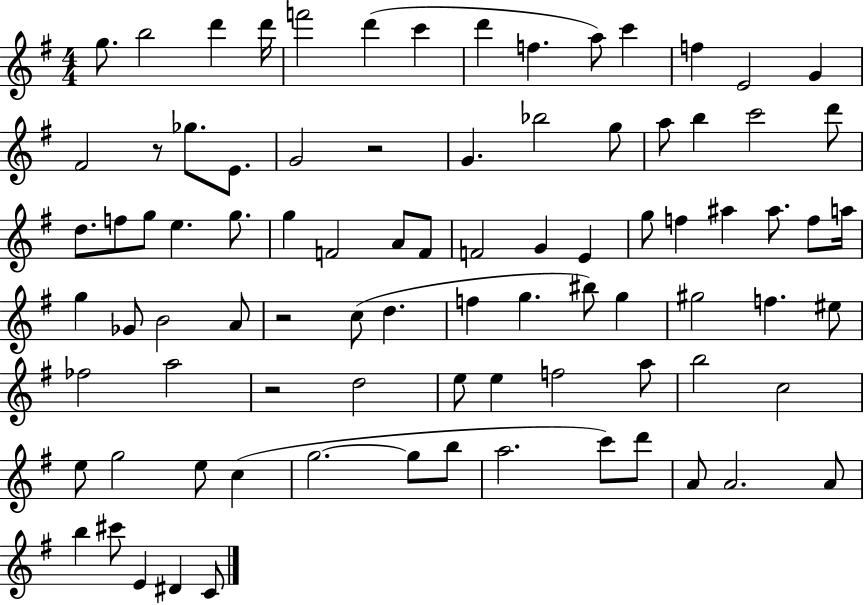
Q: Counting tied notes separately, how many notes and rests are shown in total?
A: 87